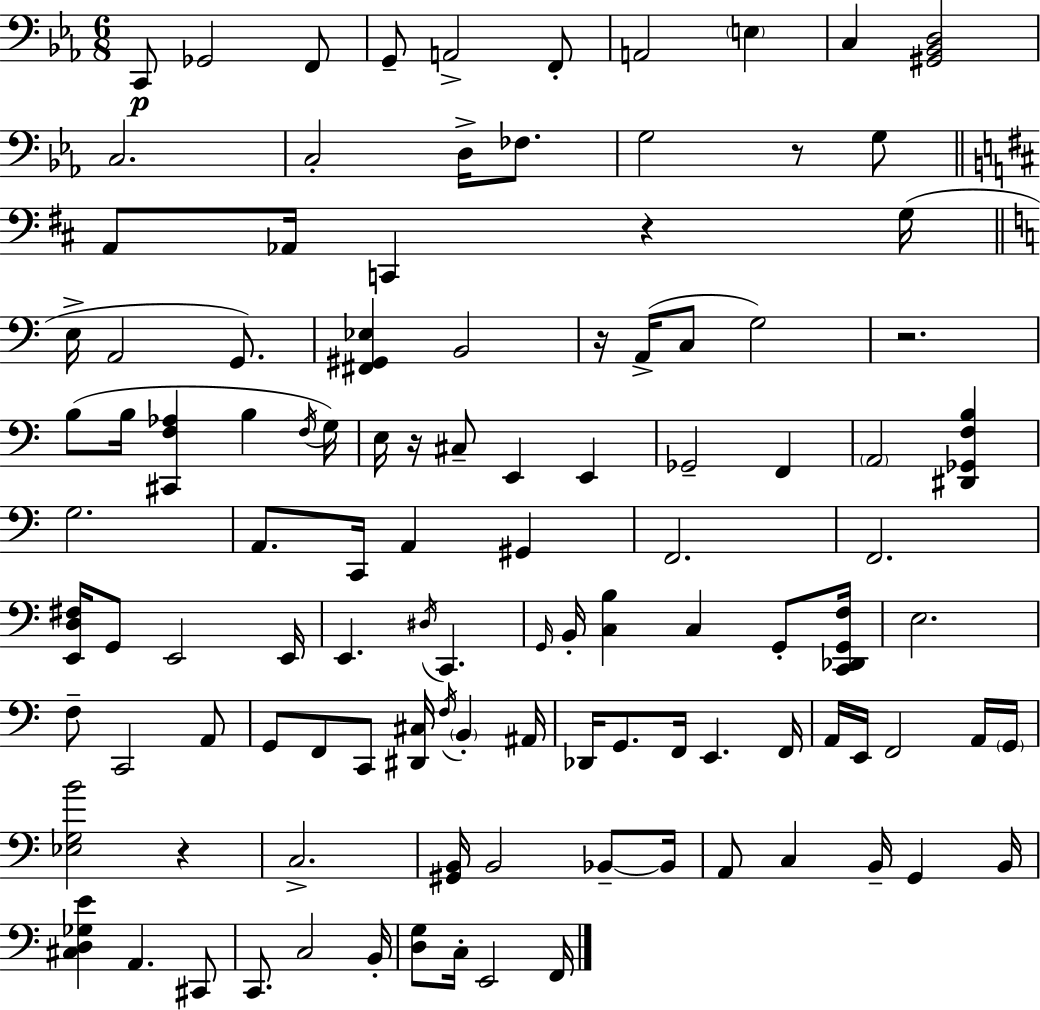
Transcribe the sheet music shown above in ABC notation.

X:1
T:
M:6/8
L:1/8
K:Eb clef=bass
!p!C,, _G,,4 F,, | !tenuto!G,, !accent!=A,,4 .F,, | =A,,4 =E,2 | C,2 [^G,,B,,D,]4 |
C,6 | .C,4 !accent!D,/2 _F,3/2 | G,4 z G, ||
K:D clef=bass
A,, _A,,/2 =C,,2 z2 (G,/2 ||
K:Am clef=bass
!accent!E,/2 A,,4 G,,3/2) | [^F,,^G,,_E,]2 B,,4 | z/2 (!accent!A,,/2 C, G,4) | z6 |
(B, B,/2 [^C,,F,_A,]2 B,2 {/F,/2} G,/2) | E,/2 z/2 !tenuto!^C, E,,2 E,,2 | !tenuto!_G,,4 F,,2 | A,,4 [^D,,_G,,F,B,]2 |
G,6 | A,,3/2 C,,/2 A,,2 ^G,,2 | F,,6 | F,,6 |
[E,,D,^F,]/2 G,, E,,4 E,,/2 | E,,3 {/^D,/2} C,,3 | {G,,/2} .B,,/2 [C,B,]2 C,2 .G,, [C,,_D,,G,,F,]/2 | E,6 |
!tenuto!F, C,,4 A,, | G,, F,, C,, [^D,,^C,]/2 {/F,/2} .B,,2 ^A,,/2 | _D,,/2 G,,3/2 F,,/2 E,,3 F,,/2 | A,,/2 E,,/2 F,,4 A,,/2 G,,/2 |
[_E,G,B]4 z2 | !accent!C,6 | [^G,,B,,]/2 B,,4 !tenuto!_B,,- _B,,/2 | A,, C,2 !tenuto!B,,/2 G,,2 B,,/2 |
[^C,D,_G,E]2 A,,3 ^C,, | C,,3/2 C,4 .B,,/2 | [D,G,] .C,/2 E,,4 F,,/2 |]